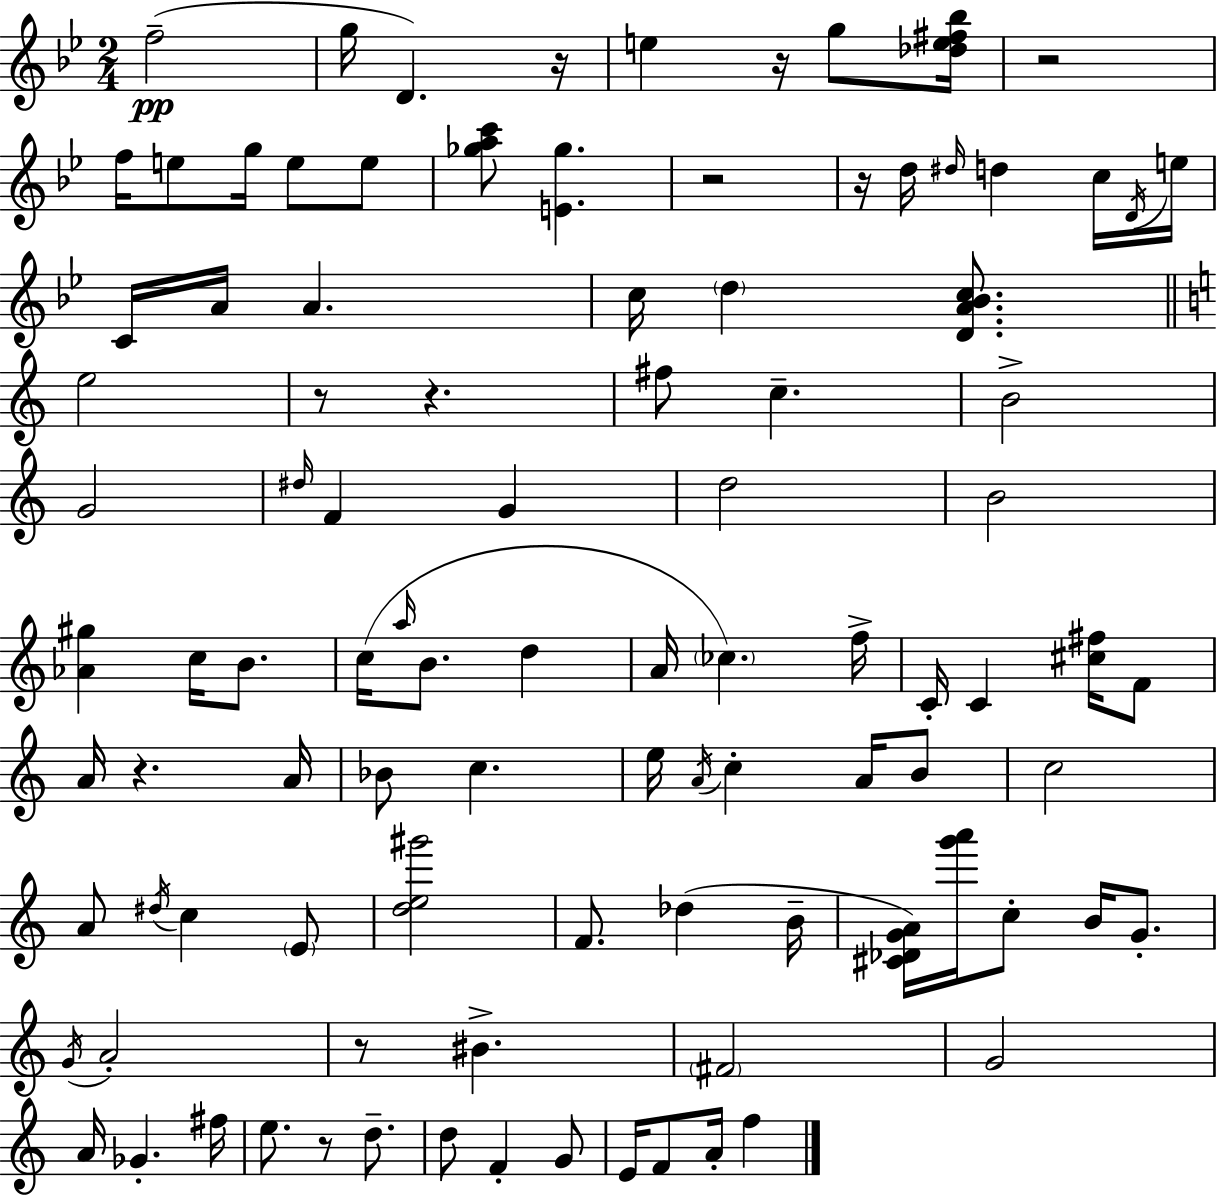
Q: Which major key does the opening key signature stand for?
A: Bb major